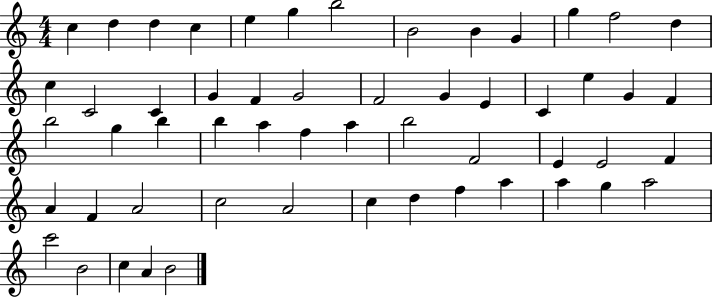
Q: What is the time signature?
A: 4/4